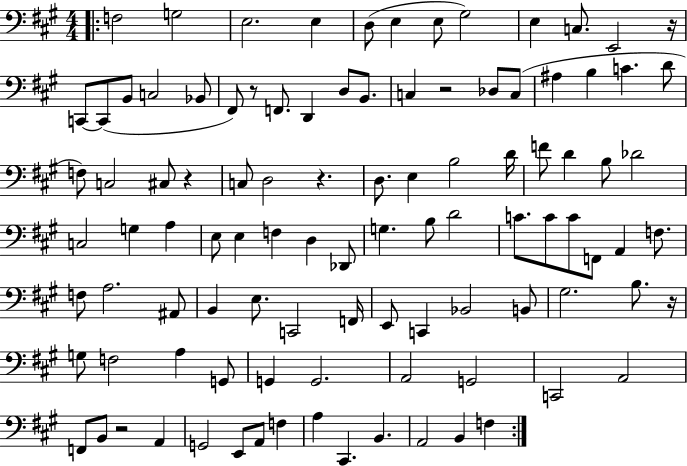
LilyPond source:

{
  \clef bass
  \numericTimeSignature
  \time 4/4
  \key a \major
  \repeat volta 2 { \bar ".|:" f2 g2 | e2. e4 | d8( e4 e8 gis2) | e4 c8. e,2 r16 | \break c,8~ c,8( b,8 c2 bes,8 | fis,8) r8 f,8. d,4 d8 b,8. | c4 r2 des8 c8( | ais4 b4 c'4. d'8 | \break f8) c2 cis8 r4 | c8 d2 r4. | d8. e4 b2 d'16 | f'8 d'4 b8 des'2 | \break c2 g4 a4 | e8 e4 f4 d4 des,8 | g4. b8 d'2 | c'8. c'8 c'8 f,8 a,4 f8. | \break f8 a2. ais,8 | b,4 e8. c,2 f,16 | e,8 c,4 bes,2 b,8 | gis2. b8. r16 | \break g8 f2 a4 g,8 | g,4 g,2. | a,2 g,2 | c,2 a,2 | \break f,8 b,8 r2 a,4 | g,2 e,8 a,8 f4 | a4 cis,4. b,4. | a,2 b,4 f4 | \break }
}